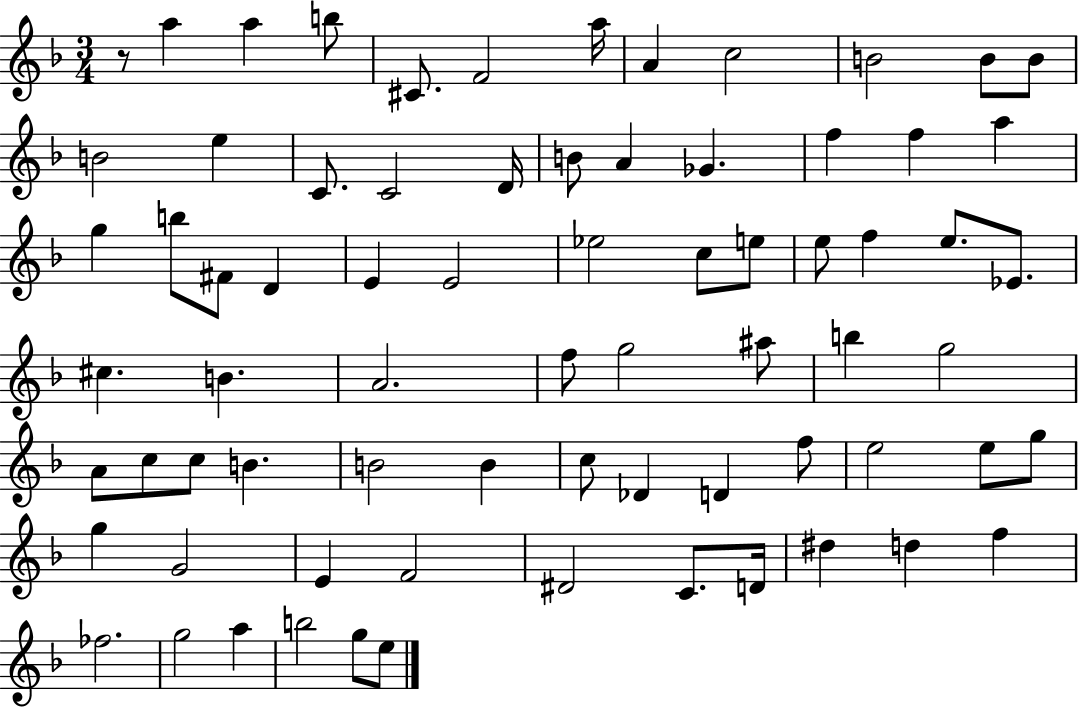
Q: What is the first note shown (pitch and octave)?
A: A5